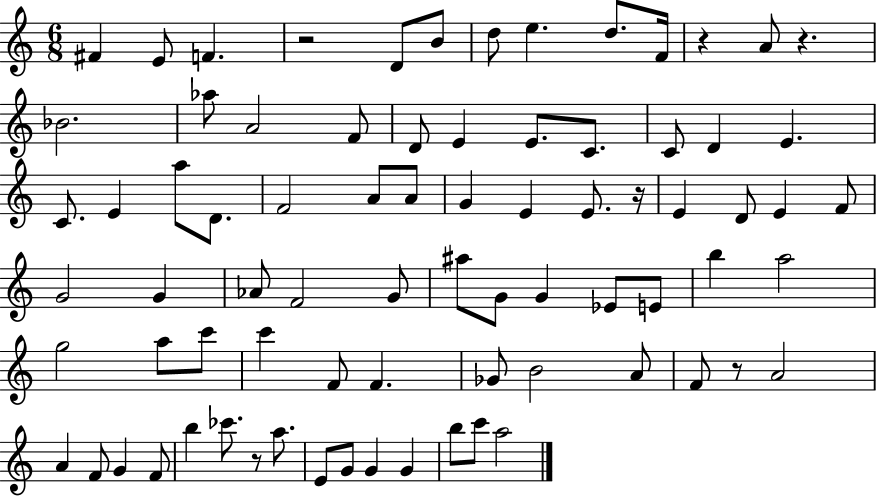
{
  \clef treble
  \numericTimeSignature
  \time 6/8
  \key c \major
  fis'4 e'8 f'4. | r2 d'8 b'8 | d''8 e''4. d''8. f'16 | r4 a'8 r4. | \break bes'2. | aes''8 a'2 f'8 | d'8 e'4 e'8. c'8. | c'8 d'4 e'4. | \break c'8. e'4 a''8 d'8. | f'2 a'8 a'8 | g'4 e'4 e'8. r16 | e'4 d'8 e'4 f'8 | \break g'2 g'4 | aes'8 f'2 g'8 | ais''8 g'8 g'4 ees'8 e'8 | b''4 a''2 | \break g''2 a''8 c'''8 | c'''4 f'8 f'4. | ges'8 b'2 a'8 | f'8 r8 a'2 | \break a'4 f'8 g'4 f'8 | b''4 ces'''8. r8 a''8. | e'8 g'8 g'4 g'4 | b''8 c'''8 a''2 | \break \bar "|."
}